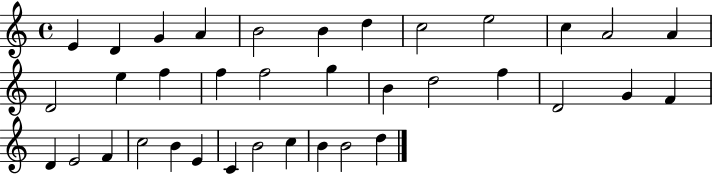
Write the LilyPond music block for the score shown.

{
  \clef treble
  \time 4/4
  \defaultTimeSignature
  \key c \major
  e'4 d'4 g'4 a'4 | b'2 b'4 d''4 | c''2 e''2 | c''4 a'2 a'4 | \break d'2 e''4 f''4 | f''4 f''2 g''4 | b'4 d''2 f''4 | d'2 g'4 f'4 | \break d'4 e'2 f'4 | c''2 b'4 e'4 | c'4 b'2 c''4 | b'4 b'2 d''4 | \break \bar "|."
}